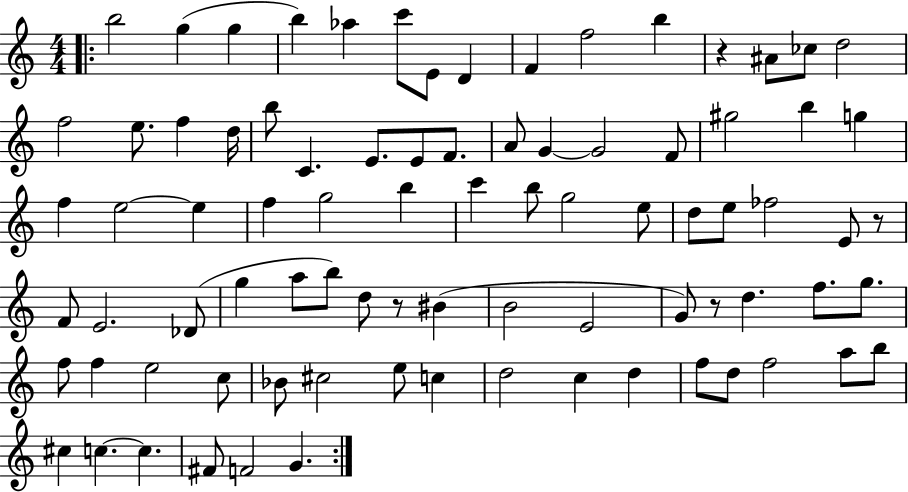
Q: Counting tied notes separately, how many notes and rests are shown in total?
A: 84